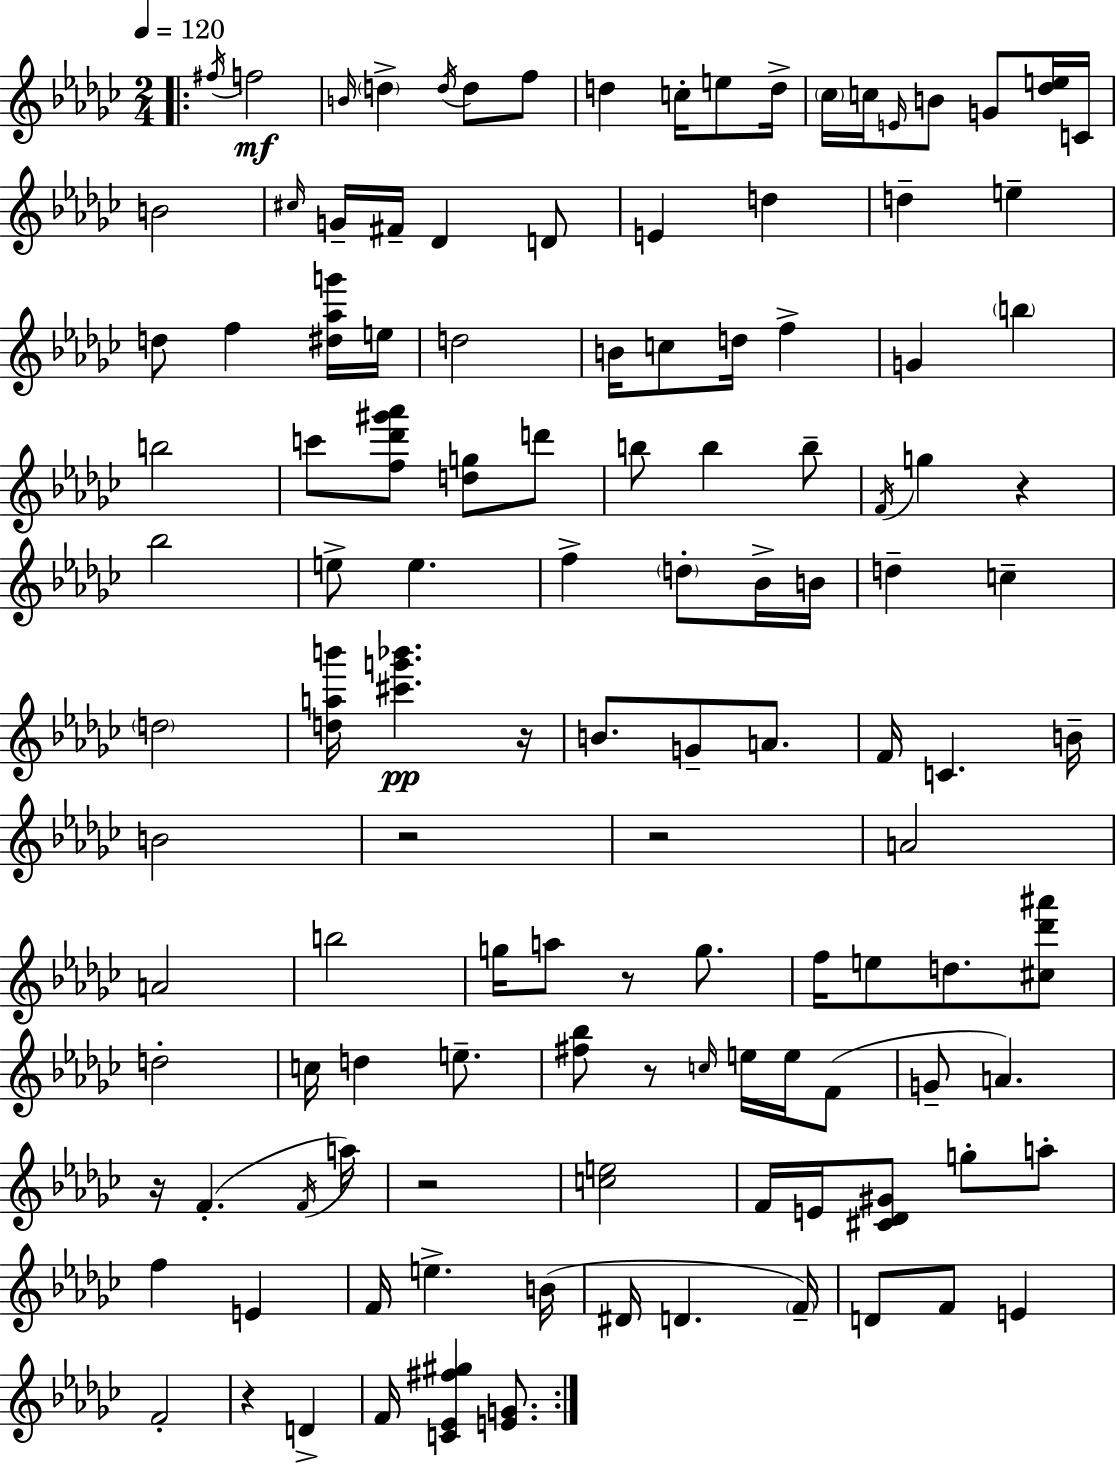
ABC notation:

X:1
T:
M:2/4
L:1/8
Q:1/4=120
K:Ebm
|: {/^f/2} !mf!=f4 | {=B/2} !accent!=d2 {/=d/2} =d f | =d2 .=c/2 =e !accent!=d/2 | c/2 =c/2 {=E/2} =B =G [d=e]/2 =C/2 |
=B4 | {^c/2} !tenuto!=G/2 !tenuto!^F/2 D2 =D | =E2 =d2 | !tenuto!=d2 !tenuto!=e2 |
=d f2 [^da=g']/2 =e/2 | =d4 | =B/2 =c =d/2 !accent!f2 | =G2 =b2 |
=b4 | =c' [fd'^g'a'] [=d=g] =d' | =b =b2 !tenuto!=b | {/F/2} =g2 z2 |
b4 | !accent!=e =e3 | !accent!f2 .=d !accent!B/2 =B/2 | !tenuto!=d2 !tenuto!=c2 |
=d4 | [=d=a=b']/2 !pp![^c'=g'_b']3 z/2 | =B3/2 !tenuto!=G =A3/2 | F/2 =C3 !tenuto!=B/2 |
=B4 | z4 | z4 | =A4 |
=A4 | =b4 | =g/2 =a z =g3/2 | f/2 =e =d3/2 [^c_d'^a'] |
.=d4 | =c/2 =d2 !tenuto!=e3/2 | [^fb] z {=c/2} =e/2 =e/2 (=F | !tenuto!=G =A3) |
z/2 (.F3 {/F/2} =a/2) | z4 | [=c=e]4 | F/2 =E/2 [^CD^G] .=g .=a |
f2 =E2 | F/2 !accent!=e3 (=B/2 | ^D/2 =D3 !tenuto!F/2) | =D F =E2 |
.F4 | z2 !accent!=D2 | F/2 [=CE^f^g]2 [=E=G]3/2 :|